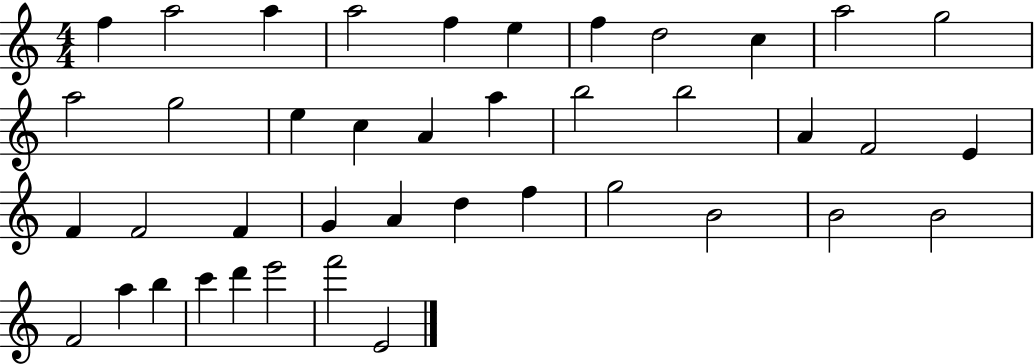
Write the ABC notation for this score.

X:1
T:
M:4/4
L:1/8
K:C
f2 a4 a2 | a4 f2 e2 | f2 d4 c2 | a4 g4 |
a4 g4 | e2 c2 A2 a2 | b4 b4 | A2 F4 E2 |
F2 F4 F2 | G2 A2 d2 f2 | g4 B4 | B4 B4 |
F4 a2 b2 | c'2 d'2 e'4 | f'4 E4 |]